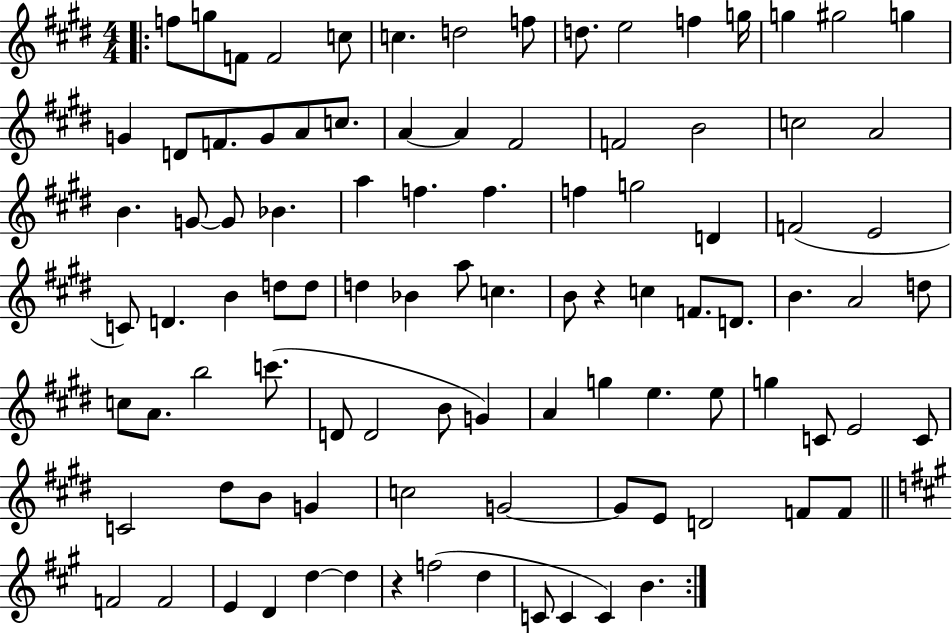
F5/e G5/e F4/e F4/h C5/e C5/q. D5/h F5/e D5/e. E5/h F5/q G5/s G5/q G#5/h G5/q G4/q D4/e F4/e. G4/e A4/e C5/e. A4/q A4/q F#4/h F4/h B4/h C5/h A4/h B4/q. G4/e G4/e Bb4/q. A5/q F5/q. F5/q. F5/q G5/h D4/q F4/h E4/h C4/e D4/q. B4/q D5/e D5/e D5/q Bb4/q A5/e C5/q. B4/e R/q C5/q F4/e. D4/e. B4/q. A4/h D5/e C5/e A4/e. B5/h C6/e. D4/e D4/h B4/e G4/q A4/q G5/q E5/q. E5/e G5/q C4/e E4/h C4/e C4/h D#5/e B4/e G4/q C5/h G4/h G4/e E4/e D4/h F4/e F4/e F4/h F4/h E4/q D4/q D5/q D5/q R/q F5/h D5/q C4/e C4/q C4/q B4/q.